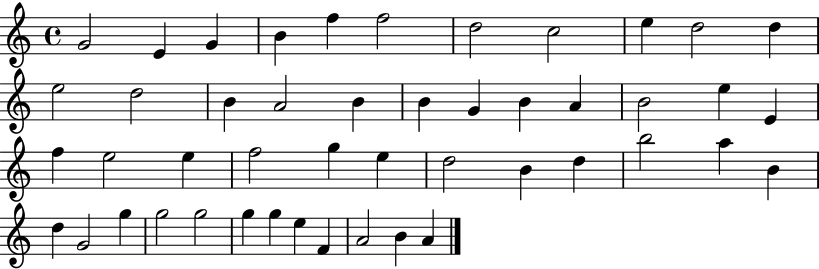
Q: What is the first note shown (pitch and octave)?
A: G4